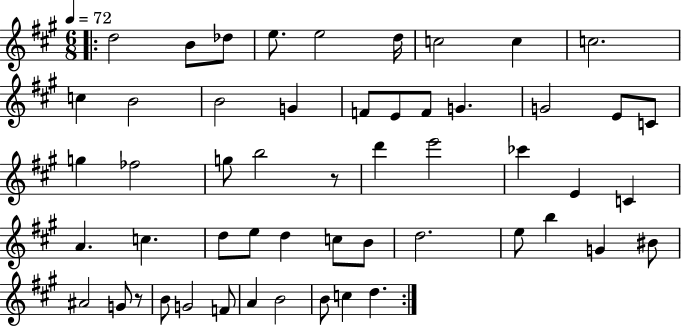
D5/h B4/e Db5/e E5/e. E5/h D5/s C5/h C5/q C5/h. C5/q B4/h B4/h G4/q F4/e E4/e F4/e G4/q. G4/h E4/e C4/e G5/q Fb5/h G5/e B5/h R/e D6/q E6/h Cb6/q E4/q C4/q A4/q. C5/q. D5/e E5/e D5/q C5/e B4/e D5/h. E5/e B5/q G4/q B#4/e A#4/h G4/e R/e B4/e G4/h F4/e A4/q B4/h B4/e C5/q D5/q.